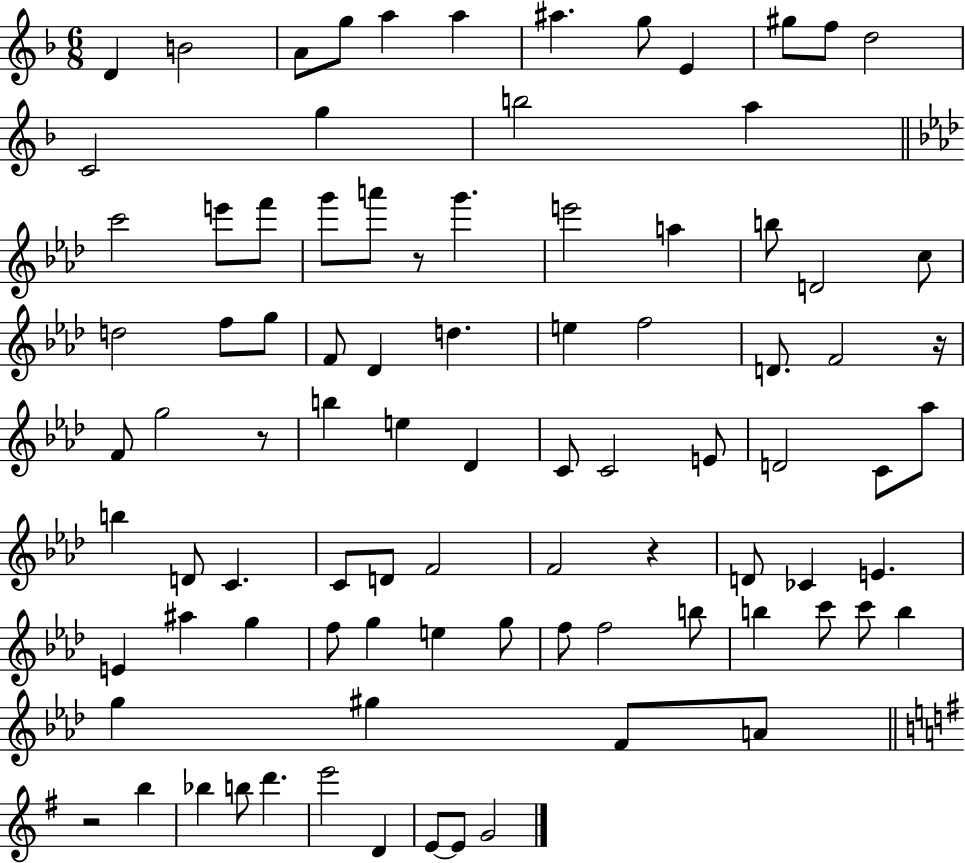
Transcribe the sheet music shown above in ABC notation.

X:1
T:
M:6/8
L:1/8
K:F
D2 =B4 | A g a2 a2 | ^a3 g E2 | ^g f d4 |
C4 g2 | =b4 a2 ||
K:Ab
c'4 =e' f' | g' =a' z g'3 | =e'4 =a2 | =b =D4 c |
=d4 f g | F D2 =d3 | =e2 f4 | =D3/2 F4 z/2 |
F g4 z | =b2 =e2 D2 | C C4 =E | =D4 C a |
=b2 =D C3 | C =D F4 | F4 z2 | =D _C2 =E3 |
=E2 ^a2 g2 | f g2 =e2 g | f f4 =b | =b2 c' c' =b2 |
g2 ^g2 F =A ||
K:Em
z4 b2 | _b2 =b d'3 | e'4 D2 | E- E G4 |]